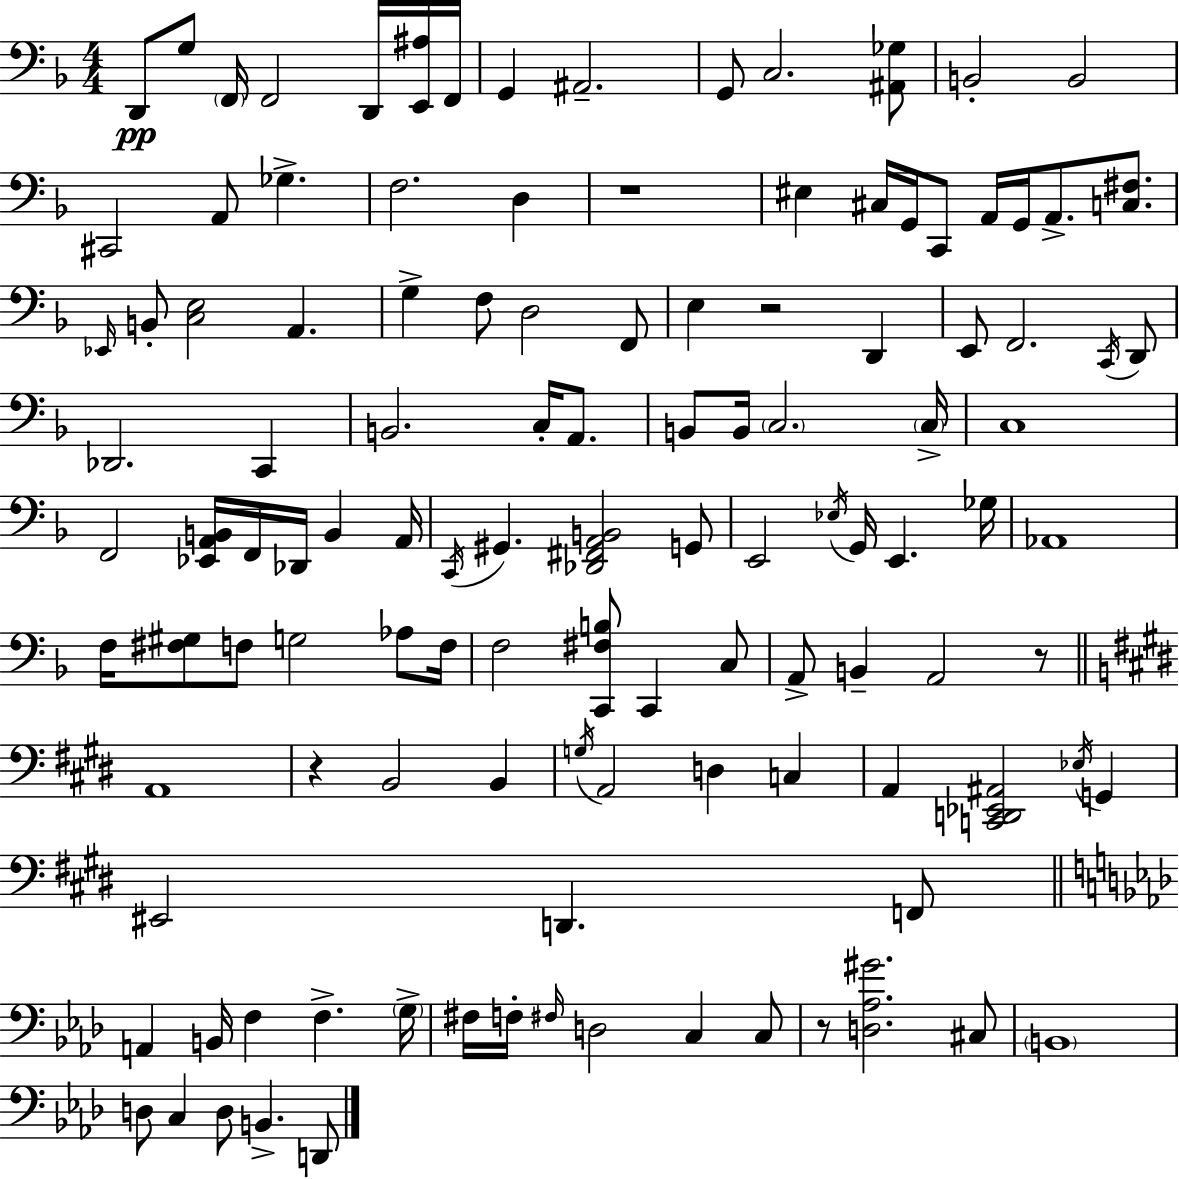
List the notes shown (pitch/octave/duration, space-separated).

D2/e G3/e F2/s F2/h D2/s [E2,A#3]/s F2/s G2/q A#2/h. G2/e C3/h. [A#2,Gb3]/e B2/h B2/h C#2/h A2/e Gb3/q. F3/h. D3/q R/w E#3/q C#3/s G2/s C2/e A2/s G2/s A2/e. [C3,F#3]/e. {Eb2/s} B2/e [C3,E3]/h A2/q. G3/q F3/e D3/h F2/e E3/q R/h D2/q E2/e F2/h. {C2/s} D2/e Db2/h. C2/q B2/h. C3/s A2/e. B2/e B2/s C3/h. C3/s C3/w F2/h [Eb2,A2,B2]/s F2/s Db2/s B2/q A2/s {C2/s} G#2/q. [Db2,F#2,A2,B2]/h G2/e E2/h {Eb3/s} G2/s E2/q. Gb3/s Ab2/w F3/s [F#3,G#3]/e F3/e G3/h Ab3/e F3/s F3/h [C2,F#3,B3]/e C2/q C3/e A2/e B2/q A2/h R/e A2/w R/q B2/h B2/q {G3/s} A2/h D3/q C3/q A2/q [C2,D2,Eb2,A#2]/h {Eb3/s} G2/q E#2/h D2/q. F2/e A2/q B2/s F3/q F3/q. G3/s F#3/s F3/s {F#3/s} D3/h C3/q C3/e R/e [D3,Ab3,G#4]/h. C#3/e B2/w D3/e C3/q D3/e B2/q. D2/e